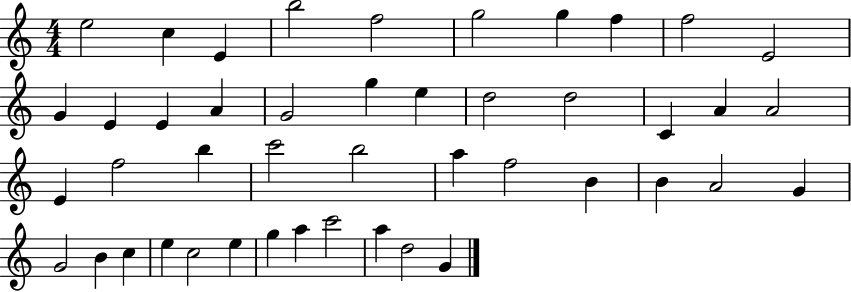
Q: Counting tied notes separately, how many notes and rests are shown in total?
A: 45